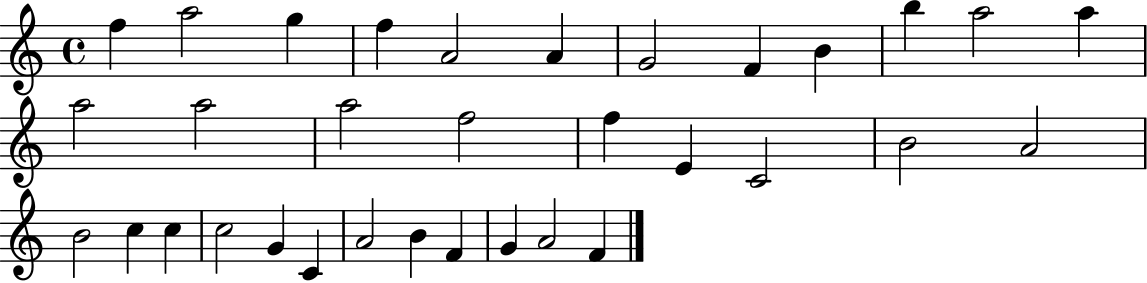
X:1
T:
M:C
L:1/8
K:C
f2 a4 g2 | f2 A4 A2 | G4 F2 B2 | b2 a4 a2 |
a4 a4 | a4 f4 | f2 E2 C4 | B4 A4 |
B4 c2 c2 | c4 G2 C2 | A4 B2 F2 | G2 A4 F2 |]